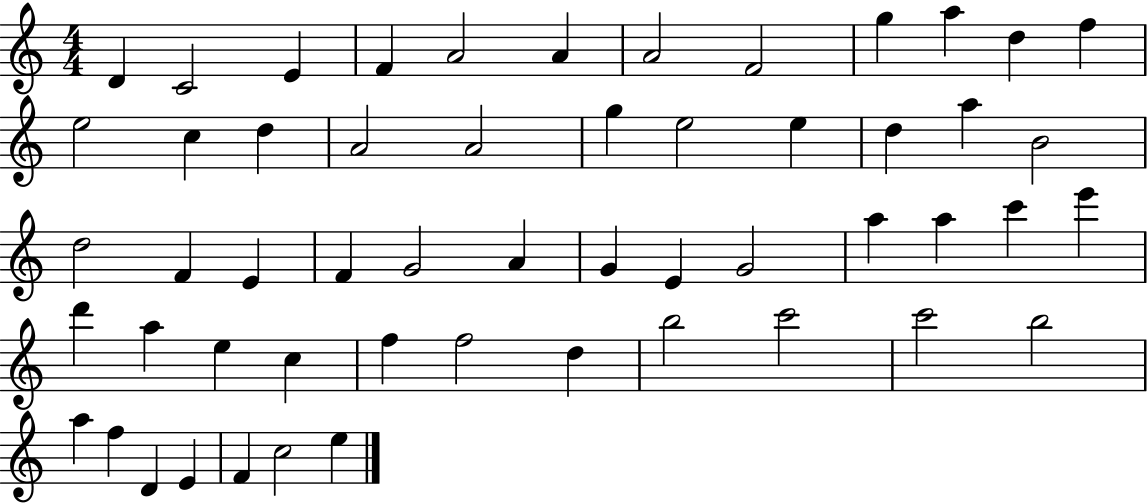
D4/q C4/h E4/q F4/q A4/h A4/q A4/h F4/h G5/q A5/q D5/q F5/q E5/h C5/q D5/q A4/h A4/h G5/q E5/h E5/q D5/q A5/q B4/h D5/h F4/q E4/q F4/q G4/h A4/q G4/q E4/q G4/h A5/q A5/q C6/q E6/q D6/q A5/q E5/q C5/q F5/q F5/h D5/q B5/h C6/h C6/h B5/h A5/q F5/q D4/q E4/q F4/q C5/h E5/q